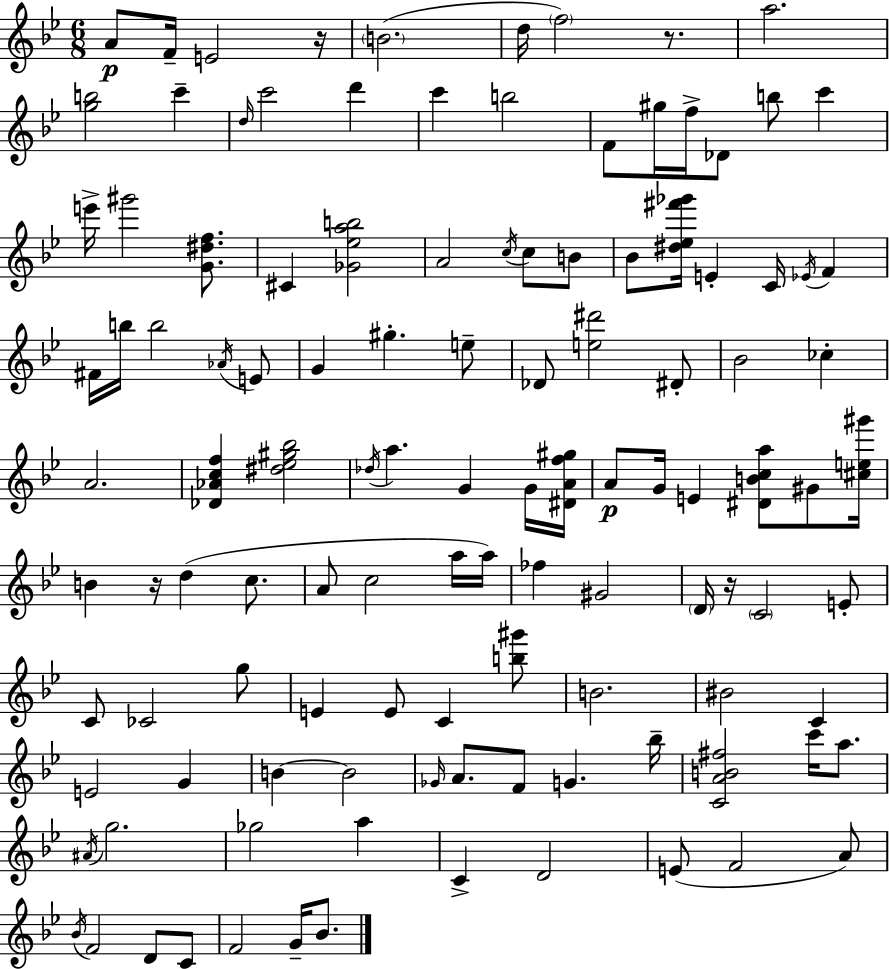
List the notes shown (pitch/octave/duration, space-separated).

A4/e F4/s E4/h R/s B4/h. D5/s F5/h R/e. A5/h. [G5,B5]/h C6/q {D5/s} C6/h D6/q C6/q B5/h F4/e G#5/s F5/s Db4/e B5/e C6/q E6/s G#6/h [G4,D#5,F5]/e. C#4/q [Gb4,Eb5,A5,B5]/h A4/h {C5/s} C5/e B4/e Bb4/e [D#5,Eb5,F#6,Gb6]/s E4/q C4/s {Eb4/s} F4/q F#4/s B5/s B5/h {Ab4/s} E4/e G4/q G#5/q. E5/e Db4/e [E5,D#6]/h D#4/e Bb4/h Cb5/q A4/h. [Db4,Ab4,C5,F5]/q [D#5,Eb5,G#5,Bb5]/h {Db5/s} A5/q. G4/q G4/s [D#4,A4,F5,G#5]/s A4/e G4/s E4/q [D#4,B4,C5,A5]/e G#4/e [C#5,E5,G#6]/s B4/q R/s D5/q C5/e. A4/e C5/h A5/s A5/s Fb5/q G#4/h D4/s R/s C4/h E4/e C4/e Cb4/h G5/e E4/q E4/e C4/q [B5,G#6]/e B4/h. B#4/h C4/q E4/h G4/q B4/q B4/h {Gb4/s} A4/e. F4/e G4/q. Bb5/s [C4,A4,B4,F#5]/h C6/s A5/e. {A#4/s} G5/h. Gb5/h A5/q C4/q D4/h E4/e F4/h A4/e {Bb4/s} F4/h D4/e C4/e F4/h G4/s Bb4/e.